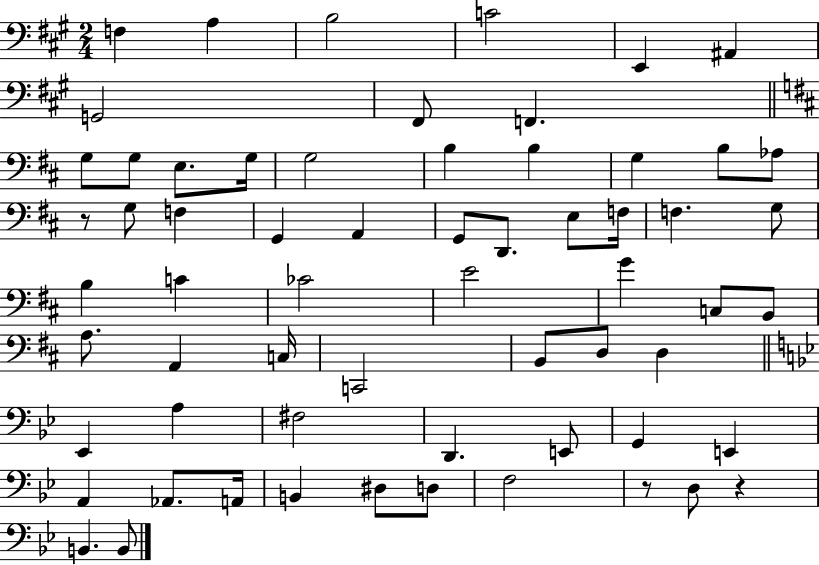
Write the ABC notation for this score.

X:1
T:
M:2/4
L:1/8
K:A clef=bass
=F,2 A,2 | B,4 | =C4 | E,,2 ^A,,2 |
=G,,4 | F,, =F,,3 ||
K:D clef=bass
G, G, E,3/2 G,/2 | G,4 | B,2 B,2 | G,2 B, _A, |
z G, =F,2 | G,,2 A,,2 | G,, D,,3/2 E, =F,/2 | =F,3 G, |
B,2 =C2 | _C4 | E4 | G2 =C, B,, |
A,3/2 A,,2 =C,/2 | =C,,4 | B,, D, D,2 ||
K:Bb clef=bass
E,,2 A,2 | ^F,4 | D,,3 =E,, | G,,2 =E,,2 |
A,,2 _A,,3/2 =A,,/2 | =B,,2 ^D, =D, | F,4 | z D, z2 |
=B,,3 =B,, |]